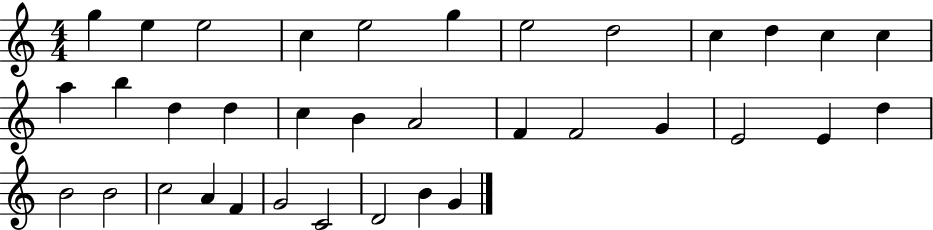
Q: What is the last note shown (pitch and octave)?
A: G4